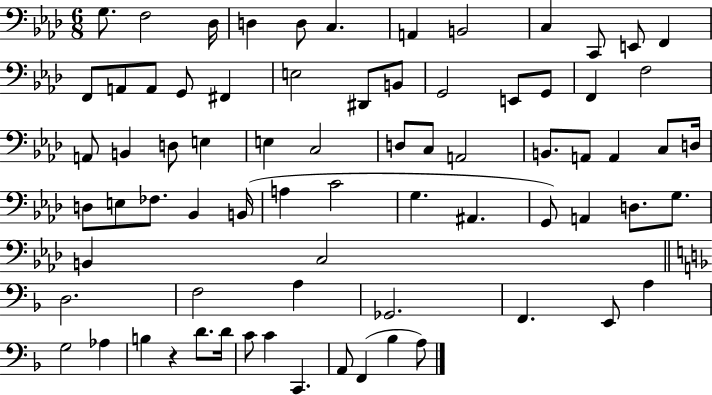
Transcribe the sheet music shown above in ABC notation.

X:1
T:
M:6/8
L:1/8
K:Ab clef=bass
G,3/2 F,4 D,/2 | =D,2 =D, C,3 | =A,,2 =B,,4 | C,2 C,, =E,, F,,2 |
F,, =A,, =A,, G,, ^F,,2 | =E,4 ^D,, =B,, | G,,4 =E,, G,, | F,,2 F,4 |
=A,, =B,,2 =D, =E,2 | =E,2 C,4 | =D, C, =A,,4 | =B,,3/2 =A,, =A,,2 C, =D,/2 |
=D, =E, _F,3/2 B,,2 (=B,,/2 | =A,2 C4 | G,3 ^A,,3 | G,,) =A,,2 =D,3/2 G,3/2 |
=B,,2 C,4 ||
K:F clef=bass
D,6 | F,4 A,2 | _G,,6 | F,,3 E,, A,2 |
G,4 _A,2 | =B,2 z2 D3/2 D/2 | C C2 C,,3 | A,, (F,,2 B,2 A,) |]